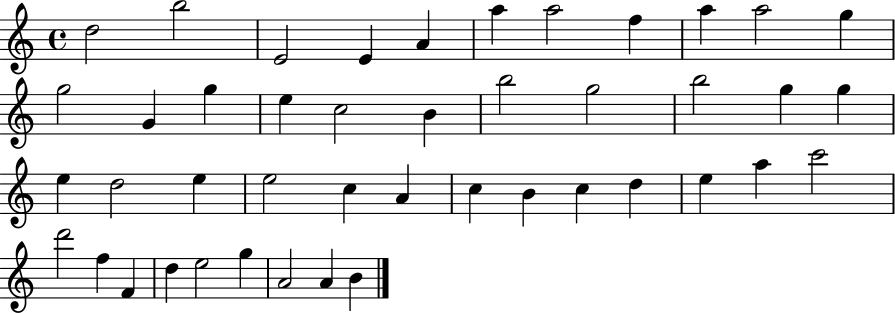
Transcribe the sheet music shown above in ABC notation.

X:1
T:
M:C
L:1/8
K:C
d4 b4 | E4 E2 A2 | a2 a4 f2 | a2 a4 g2 |
g4 G2 g2 | e2 c4 B2 | b4 g4 | b4 g2 g2 |
e2 d4 e2 | e4 c2 A2 | c2 B2 c2 d2 | e2 a2 c'4 |
d'4 f2 F2 | d2 e4 g2 | A4 A2 B2 |]